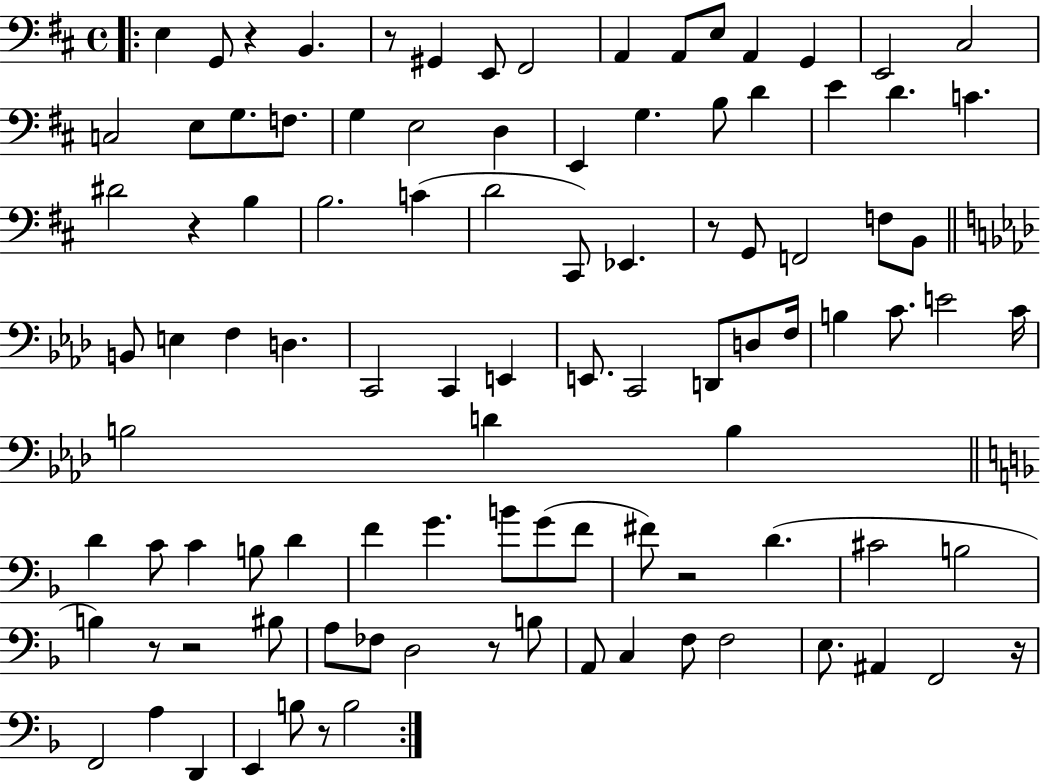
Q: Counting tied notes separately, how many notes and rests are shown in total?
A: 100